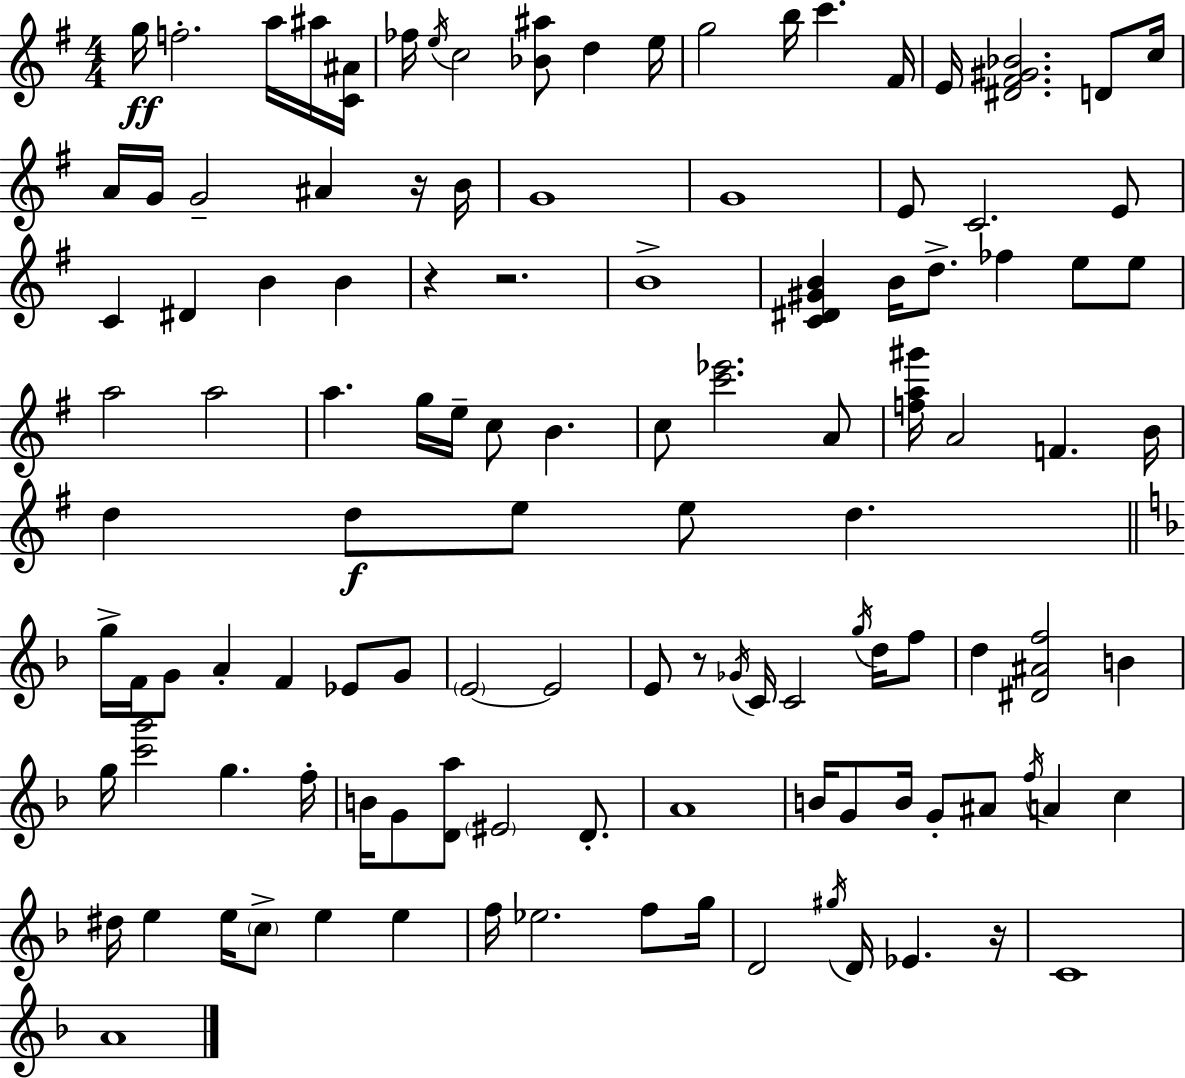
X:1
T:
M:4/4
L:1/8
K:Em
!ff!g/2 .=f6 a/2 ^a/2 [C^A]/2 | _f/2 {/e/2} c4 [_B^a] d2 e/2 | g4 b/2 c'3 F/2 | E/2 [^DF^G_B]6 =D c/2 |
A/2 G/2 !tenuto!G4 ^A2 z/2 B/2 | G8 | G8 | E C6 E |
C2 ^D2 B2 B2 | z2 z6 | !accent!B8 | [C^D^GB]2 B/2 !accent!=d3/2 _f2 e e |
a4 a4 | a3 g/2 !tenuto!e/2 c B3 | c [c'_e']6 A | [=fa^g']/2 A4 =F3 B/2 |
d2 !f!d e e d3 ||
K:F
!accent!g/2 F/2 G .A2 F2 _E G | E4- E4 | E z {/_G/2} C/2 C4 {/=g/2} d/2 f | d2 [^D^Af]4 =B2 |
g/2 [c'g']4 g3 .f/2 | =B/2 G [Da] ^E4 .D3/2 | A8 | =B/2 G =B/2 .G ^A {/f/2} =A2 c2 |
^d/2 e2 e/2 !accent!c e2 e2 | f/2 _e6 f g/2 | D4 {/^g/2} D/2 _E3 z/2 | C8 |
A8 |]